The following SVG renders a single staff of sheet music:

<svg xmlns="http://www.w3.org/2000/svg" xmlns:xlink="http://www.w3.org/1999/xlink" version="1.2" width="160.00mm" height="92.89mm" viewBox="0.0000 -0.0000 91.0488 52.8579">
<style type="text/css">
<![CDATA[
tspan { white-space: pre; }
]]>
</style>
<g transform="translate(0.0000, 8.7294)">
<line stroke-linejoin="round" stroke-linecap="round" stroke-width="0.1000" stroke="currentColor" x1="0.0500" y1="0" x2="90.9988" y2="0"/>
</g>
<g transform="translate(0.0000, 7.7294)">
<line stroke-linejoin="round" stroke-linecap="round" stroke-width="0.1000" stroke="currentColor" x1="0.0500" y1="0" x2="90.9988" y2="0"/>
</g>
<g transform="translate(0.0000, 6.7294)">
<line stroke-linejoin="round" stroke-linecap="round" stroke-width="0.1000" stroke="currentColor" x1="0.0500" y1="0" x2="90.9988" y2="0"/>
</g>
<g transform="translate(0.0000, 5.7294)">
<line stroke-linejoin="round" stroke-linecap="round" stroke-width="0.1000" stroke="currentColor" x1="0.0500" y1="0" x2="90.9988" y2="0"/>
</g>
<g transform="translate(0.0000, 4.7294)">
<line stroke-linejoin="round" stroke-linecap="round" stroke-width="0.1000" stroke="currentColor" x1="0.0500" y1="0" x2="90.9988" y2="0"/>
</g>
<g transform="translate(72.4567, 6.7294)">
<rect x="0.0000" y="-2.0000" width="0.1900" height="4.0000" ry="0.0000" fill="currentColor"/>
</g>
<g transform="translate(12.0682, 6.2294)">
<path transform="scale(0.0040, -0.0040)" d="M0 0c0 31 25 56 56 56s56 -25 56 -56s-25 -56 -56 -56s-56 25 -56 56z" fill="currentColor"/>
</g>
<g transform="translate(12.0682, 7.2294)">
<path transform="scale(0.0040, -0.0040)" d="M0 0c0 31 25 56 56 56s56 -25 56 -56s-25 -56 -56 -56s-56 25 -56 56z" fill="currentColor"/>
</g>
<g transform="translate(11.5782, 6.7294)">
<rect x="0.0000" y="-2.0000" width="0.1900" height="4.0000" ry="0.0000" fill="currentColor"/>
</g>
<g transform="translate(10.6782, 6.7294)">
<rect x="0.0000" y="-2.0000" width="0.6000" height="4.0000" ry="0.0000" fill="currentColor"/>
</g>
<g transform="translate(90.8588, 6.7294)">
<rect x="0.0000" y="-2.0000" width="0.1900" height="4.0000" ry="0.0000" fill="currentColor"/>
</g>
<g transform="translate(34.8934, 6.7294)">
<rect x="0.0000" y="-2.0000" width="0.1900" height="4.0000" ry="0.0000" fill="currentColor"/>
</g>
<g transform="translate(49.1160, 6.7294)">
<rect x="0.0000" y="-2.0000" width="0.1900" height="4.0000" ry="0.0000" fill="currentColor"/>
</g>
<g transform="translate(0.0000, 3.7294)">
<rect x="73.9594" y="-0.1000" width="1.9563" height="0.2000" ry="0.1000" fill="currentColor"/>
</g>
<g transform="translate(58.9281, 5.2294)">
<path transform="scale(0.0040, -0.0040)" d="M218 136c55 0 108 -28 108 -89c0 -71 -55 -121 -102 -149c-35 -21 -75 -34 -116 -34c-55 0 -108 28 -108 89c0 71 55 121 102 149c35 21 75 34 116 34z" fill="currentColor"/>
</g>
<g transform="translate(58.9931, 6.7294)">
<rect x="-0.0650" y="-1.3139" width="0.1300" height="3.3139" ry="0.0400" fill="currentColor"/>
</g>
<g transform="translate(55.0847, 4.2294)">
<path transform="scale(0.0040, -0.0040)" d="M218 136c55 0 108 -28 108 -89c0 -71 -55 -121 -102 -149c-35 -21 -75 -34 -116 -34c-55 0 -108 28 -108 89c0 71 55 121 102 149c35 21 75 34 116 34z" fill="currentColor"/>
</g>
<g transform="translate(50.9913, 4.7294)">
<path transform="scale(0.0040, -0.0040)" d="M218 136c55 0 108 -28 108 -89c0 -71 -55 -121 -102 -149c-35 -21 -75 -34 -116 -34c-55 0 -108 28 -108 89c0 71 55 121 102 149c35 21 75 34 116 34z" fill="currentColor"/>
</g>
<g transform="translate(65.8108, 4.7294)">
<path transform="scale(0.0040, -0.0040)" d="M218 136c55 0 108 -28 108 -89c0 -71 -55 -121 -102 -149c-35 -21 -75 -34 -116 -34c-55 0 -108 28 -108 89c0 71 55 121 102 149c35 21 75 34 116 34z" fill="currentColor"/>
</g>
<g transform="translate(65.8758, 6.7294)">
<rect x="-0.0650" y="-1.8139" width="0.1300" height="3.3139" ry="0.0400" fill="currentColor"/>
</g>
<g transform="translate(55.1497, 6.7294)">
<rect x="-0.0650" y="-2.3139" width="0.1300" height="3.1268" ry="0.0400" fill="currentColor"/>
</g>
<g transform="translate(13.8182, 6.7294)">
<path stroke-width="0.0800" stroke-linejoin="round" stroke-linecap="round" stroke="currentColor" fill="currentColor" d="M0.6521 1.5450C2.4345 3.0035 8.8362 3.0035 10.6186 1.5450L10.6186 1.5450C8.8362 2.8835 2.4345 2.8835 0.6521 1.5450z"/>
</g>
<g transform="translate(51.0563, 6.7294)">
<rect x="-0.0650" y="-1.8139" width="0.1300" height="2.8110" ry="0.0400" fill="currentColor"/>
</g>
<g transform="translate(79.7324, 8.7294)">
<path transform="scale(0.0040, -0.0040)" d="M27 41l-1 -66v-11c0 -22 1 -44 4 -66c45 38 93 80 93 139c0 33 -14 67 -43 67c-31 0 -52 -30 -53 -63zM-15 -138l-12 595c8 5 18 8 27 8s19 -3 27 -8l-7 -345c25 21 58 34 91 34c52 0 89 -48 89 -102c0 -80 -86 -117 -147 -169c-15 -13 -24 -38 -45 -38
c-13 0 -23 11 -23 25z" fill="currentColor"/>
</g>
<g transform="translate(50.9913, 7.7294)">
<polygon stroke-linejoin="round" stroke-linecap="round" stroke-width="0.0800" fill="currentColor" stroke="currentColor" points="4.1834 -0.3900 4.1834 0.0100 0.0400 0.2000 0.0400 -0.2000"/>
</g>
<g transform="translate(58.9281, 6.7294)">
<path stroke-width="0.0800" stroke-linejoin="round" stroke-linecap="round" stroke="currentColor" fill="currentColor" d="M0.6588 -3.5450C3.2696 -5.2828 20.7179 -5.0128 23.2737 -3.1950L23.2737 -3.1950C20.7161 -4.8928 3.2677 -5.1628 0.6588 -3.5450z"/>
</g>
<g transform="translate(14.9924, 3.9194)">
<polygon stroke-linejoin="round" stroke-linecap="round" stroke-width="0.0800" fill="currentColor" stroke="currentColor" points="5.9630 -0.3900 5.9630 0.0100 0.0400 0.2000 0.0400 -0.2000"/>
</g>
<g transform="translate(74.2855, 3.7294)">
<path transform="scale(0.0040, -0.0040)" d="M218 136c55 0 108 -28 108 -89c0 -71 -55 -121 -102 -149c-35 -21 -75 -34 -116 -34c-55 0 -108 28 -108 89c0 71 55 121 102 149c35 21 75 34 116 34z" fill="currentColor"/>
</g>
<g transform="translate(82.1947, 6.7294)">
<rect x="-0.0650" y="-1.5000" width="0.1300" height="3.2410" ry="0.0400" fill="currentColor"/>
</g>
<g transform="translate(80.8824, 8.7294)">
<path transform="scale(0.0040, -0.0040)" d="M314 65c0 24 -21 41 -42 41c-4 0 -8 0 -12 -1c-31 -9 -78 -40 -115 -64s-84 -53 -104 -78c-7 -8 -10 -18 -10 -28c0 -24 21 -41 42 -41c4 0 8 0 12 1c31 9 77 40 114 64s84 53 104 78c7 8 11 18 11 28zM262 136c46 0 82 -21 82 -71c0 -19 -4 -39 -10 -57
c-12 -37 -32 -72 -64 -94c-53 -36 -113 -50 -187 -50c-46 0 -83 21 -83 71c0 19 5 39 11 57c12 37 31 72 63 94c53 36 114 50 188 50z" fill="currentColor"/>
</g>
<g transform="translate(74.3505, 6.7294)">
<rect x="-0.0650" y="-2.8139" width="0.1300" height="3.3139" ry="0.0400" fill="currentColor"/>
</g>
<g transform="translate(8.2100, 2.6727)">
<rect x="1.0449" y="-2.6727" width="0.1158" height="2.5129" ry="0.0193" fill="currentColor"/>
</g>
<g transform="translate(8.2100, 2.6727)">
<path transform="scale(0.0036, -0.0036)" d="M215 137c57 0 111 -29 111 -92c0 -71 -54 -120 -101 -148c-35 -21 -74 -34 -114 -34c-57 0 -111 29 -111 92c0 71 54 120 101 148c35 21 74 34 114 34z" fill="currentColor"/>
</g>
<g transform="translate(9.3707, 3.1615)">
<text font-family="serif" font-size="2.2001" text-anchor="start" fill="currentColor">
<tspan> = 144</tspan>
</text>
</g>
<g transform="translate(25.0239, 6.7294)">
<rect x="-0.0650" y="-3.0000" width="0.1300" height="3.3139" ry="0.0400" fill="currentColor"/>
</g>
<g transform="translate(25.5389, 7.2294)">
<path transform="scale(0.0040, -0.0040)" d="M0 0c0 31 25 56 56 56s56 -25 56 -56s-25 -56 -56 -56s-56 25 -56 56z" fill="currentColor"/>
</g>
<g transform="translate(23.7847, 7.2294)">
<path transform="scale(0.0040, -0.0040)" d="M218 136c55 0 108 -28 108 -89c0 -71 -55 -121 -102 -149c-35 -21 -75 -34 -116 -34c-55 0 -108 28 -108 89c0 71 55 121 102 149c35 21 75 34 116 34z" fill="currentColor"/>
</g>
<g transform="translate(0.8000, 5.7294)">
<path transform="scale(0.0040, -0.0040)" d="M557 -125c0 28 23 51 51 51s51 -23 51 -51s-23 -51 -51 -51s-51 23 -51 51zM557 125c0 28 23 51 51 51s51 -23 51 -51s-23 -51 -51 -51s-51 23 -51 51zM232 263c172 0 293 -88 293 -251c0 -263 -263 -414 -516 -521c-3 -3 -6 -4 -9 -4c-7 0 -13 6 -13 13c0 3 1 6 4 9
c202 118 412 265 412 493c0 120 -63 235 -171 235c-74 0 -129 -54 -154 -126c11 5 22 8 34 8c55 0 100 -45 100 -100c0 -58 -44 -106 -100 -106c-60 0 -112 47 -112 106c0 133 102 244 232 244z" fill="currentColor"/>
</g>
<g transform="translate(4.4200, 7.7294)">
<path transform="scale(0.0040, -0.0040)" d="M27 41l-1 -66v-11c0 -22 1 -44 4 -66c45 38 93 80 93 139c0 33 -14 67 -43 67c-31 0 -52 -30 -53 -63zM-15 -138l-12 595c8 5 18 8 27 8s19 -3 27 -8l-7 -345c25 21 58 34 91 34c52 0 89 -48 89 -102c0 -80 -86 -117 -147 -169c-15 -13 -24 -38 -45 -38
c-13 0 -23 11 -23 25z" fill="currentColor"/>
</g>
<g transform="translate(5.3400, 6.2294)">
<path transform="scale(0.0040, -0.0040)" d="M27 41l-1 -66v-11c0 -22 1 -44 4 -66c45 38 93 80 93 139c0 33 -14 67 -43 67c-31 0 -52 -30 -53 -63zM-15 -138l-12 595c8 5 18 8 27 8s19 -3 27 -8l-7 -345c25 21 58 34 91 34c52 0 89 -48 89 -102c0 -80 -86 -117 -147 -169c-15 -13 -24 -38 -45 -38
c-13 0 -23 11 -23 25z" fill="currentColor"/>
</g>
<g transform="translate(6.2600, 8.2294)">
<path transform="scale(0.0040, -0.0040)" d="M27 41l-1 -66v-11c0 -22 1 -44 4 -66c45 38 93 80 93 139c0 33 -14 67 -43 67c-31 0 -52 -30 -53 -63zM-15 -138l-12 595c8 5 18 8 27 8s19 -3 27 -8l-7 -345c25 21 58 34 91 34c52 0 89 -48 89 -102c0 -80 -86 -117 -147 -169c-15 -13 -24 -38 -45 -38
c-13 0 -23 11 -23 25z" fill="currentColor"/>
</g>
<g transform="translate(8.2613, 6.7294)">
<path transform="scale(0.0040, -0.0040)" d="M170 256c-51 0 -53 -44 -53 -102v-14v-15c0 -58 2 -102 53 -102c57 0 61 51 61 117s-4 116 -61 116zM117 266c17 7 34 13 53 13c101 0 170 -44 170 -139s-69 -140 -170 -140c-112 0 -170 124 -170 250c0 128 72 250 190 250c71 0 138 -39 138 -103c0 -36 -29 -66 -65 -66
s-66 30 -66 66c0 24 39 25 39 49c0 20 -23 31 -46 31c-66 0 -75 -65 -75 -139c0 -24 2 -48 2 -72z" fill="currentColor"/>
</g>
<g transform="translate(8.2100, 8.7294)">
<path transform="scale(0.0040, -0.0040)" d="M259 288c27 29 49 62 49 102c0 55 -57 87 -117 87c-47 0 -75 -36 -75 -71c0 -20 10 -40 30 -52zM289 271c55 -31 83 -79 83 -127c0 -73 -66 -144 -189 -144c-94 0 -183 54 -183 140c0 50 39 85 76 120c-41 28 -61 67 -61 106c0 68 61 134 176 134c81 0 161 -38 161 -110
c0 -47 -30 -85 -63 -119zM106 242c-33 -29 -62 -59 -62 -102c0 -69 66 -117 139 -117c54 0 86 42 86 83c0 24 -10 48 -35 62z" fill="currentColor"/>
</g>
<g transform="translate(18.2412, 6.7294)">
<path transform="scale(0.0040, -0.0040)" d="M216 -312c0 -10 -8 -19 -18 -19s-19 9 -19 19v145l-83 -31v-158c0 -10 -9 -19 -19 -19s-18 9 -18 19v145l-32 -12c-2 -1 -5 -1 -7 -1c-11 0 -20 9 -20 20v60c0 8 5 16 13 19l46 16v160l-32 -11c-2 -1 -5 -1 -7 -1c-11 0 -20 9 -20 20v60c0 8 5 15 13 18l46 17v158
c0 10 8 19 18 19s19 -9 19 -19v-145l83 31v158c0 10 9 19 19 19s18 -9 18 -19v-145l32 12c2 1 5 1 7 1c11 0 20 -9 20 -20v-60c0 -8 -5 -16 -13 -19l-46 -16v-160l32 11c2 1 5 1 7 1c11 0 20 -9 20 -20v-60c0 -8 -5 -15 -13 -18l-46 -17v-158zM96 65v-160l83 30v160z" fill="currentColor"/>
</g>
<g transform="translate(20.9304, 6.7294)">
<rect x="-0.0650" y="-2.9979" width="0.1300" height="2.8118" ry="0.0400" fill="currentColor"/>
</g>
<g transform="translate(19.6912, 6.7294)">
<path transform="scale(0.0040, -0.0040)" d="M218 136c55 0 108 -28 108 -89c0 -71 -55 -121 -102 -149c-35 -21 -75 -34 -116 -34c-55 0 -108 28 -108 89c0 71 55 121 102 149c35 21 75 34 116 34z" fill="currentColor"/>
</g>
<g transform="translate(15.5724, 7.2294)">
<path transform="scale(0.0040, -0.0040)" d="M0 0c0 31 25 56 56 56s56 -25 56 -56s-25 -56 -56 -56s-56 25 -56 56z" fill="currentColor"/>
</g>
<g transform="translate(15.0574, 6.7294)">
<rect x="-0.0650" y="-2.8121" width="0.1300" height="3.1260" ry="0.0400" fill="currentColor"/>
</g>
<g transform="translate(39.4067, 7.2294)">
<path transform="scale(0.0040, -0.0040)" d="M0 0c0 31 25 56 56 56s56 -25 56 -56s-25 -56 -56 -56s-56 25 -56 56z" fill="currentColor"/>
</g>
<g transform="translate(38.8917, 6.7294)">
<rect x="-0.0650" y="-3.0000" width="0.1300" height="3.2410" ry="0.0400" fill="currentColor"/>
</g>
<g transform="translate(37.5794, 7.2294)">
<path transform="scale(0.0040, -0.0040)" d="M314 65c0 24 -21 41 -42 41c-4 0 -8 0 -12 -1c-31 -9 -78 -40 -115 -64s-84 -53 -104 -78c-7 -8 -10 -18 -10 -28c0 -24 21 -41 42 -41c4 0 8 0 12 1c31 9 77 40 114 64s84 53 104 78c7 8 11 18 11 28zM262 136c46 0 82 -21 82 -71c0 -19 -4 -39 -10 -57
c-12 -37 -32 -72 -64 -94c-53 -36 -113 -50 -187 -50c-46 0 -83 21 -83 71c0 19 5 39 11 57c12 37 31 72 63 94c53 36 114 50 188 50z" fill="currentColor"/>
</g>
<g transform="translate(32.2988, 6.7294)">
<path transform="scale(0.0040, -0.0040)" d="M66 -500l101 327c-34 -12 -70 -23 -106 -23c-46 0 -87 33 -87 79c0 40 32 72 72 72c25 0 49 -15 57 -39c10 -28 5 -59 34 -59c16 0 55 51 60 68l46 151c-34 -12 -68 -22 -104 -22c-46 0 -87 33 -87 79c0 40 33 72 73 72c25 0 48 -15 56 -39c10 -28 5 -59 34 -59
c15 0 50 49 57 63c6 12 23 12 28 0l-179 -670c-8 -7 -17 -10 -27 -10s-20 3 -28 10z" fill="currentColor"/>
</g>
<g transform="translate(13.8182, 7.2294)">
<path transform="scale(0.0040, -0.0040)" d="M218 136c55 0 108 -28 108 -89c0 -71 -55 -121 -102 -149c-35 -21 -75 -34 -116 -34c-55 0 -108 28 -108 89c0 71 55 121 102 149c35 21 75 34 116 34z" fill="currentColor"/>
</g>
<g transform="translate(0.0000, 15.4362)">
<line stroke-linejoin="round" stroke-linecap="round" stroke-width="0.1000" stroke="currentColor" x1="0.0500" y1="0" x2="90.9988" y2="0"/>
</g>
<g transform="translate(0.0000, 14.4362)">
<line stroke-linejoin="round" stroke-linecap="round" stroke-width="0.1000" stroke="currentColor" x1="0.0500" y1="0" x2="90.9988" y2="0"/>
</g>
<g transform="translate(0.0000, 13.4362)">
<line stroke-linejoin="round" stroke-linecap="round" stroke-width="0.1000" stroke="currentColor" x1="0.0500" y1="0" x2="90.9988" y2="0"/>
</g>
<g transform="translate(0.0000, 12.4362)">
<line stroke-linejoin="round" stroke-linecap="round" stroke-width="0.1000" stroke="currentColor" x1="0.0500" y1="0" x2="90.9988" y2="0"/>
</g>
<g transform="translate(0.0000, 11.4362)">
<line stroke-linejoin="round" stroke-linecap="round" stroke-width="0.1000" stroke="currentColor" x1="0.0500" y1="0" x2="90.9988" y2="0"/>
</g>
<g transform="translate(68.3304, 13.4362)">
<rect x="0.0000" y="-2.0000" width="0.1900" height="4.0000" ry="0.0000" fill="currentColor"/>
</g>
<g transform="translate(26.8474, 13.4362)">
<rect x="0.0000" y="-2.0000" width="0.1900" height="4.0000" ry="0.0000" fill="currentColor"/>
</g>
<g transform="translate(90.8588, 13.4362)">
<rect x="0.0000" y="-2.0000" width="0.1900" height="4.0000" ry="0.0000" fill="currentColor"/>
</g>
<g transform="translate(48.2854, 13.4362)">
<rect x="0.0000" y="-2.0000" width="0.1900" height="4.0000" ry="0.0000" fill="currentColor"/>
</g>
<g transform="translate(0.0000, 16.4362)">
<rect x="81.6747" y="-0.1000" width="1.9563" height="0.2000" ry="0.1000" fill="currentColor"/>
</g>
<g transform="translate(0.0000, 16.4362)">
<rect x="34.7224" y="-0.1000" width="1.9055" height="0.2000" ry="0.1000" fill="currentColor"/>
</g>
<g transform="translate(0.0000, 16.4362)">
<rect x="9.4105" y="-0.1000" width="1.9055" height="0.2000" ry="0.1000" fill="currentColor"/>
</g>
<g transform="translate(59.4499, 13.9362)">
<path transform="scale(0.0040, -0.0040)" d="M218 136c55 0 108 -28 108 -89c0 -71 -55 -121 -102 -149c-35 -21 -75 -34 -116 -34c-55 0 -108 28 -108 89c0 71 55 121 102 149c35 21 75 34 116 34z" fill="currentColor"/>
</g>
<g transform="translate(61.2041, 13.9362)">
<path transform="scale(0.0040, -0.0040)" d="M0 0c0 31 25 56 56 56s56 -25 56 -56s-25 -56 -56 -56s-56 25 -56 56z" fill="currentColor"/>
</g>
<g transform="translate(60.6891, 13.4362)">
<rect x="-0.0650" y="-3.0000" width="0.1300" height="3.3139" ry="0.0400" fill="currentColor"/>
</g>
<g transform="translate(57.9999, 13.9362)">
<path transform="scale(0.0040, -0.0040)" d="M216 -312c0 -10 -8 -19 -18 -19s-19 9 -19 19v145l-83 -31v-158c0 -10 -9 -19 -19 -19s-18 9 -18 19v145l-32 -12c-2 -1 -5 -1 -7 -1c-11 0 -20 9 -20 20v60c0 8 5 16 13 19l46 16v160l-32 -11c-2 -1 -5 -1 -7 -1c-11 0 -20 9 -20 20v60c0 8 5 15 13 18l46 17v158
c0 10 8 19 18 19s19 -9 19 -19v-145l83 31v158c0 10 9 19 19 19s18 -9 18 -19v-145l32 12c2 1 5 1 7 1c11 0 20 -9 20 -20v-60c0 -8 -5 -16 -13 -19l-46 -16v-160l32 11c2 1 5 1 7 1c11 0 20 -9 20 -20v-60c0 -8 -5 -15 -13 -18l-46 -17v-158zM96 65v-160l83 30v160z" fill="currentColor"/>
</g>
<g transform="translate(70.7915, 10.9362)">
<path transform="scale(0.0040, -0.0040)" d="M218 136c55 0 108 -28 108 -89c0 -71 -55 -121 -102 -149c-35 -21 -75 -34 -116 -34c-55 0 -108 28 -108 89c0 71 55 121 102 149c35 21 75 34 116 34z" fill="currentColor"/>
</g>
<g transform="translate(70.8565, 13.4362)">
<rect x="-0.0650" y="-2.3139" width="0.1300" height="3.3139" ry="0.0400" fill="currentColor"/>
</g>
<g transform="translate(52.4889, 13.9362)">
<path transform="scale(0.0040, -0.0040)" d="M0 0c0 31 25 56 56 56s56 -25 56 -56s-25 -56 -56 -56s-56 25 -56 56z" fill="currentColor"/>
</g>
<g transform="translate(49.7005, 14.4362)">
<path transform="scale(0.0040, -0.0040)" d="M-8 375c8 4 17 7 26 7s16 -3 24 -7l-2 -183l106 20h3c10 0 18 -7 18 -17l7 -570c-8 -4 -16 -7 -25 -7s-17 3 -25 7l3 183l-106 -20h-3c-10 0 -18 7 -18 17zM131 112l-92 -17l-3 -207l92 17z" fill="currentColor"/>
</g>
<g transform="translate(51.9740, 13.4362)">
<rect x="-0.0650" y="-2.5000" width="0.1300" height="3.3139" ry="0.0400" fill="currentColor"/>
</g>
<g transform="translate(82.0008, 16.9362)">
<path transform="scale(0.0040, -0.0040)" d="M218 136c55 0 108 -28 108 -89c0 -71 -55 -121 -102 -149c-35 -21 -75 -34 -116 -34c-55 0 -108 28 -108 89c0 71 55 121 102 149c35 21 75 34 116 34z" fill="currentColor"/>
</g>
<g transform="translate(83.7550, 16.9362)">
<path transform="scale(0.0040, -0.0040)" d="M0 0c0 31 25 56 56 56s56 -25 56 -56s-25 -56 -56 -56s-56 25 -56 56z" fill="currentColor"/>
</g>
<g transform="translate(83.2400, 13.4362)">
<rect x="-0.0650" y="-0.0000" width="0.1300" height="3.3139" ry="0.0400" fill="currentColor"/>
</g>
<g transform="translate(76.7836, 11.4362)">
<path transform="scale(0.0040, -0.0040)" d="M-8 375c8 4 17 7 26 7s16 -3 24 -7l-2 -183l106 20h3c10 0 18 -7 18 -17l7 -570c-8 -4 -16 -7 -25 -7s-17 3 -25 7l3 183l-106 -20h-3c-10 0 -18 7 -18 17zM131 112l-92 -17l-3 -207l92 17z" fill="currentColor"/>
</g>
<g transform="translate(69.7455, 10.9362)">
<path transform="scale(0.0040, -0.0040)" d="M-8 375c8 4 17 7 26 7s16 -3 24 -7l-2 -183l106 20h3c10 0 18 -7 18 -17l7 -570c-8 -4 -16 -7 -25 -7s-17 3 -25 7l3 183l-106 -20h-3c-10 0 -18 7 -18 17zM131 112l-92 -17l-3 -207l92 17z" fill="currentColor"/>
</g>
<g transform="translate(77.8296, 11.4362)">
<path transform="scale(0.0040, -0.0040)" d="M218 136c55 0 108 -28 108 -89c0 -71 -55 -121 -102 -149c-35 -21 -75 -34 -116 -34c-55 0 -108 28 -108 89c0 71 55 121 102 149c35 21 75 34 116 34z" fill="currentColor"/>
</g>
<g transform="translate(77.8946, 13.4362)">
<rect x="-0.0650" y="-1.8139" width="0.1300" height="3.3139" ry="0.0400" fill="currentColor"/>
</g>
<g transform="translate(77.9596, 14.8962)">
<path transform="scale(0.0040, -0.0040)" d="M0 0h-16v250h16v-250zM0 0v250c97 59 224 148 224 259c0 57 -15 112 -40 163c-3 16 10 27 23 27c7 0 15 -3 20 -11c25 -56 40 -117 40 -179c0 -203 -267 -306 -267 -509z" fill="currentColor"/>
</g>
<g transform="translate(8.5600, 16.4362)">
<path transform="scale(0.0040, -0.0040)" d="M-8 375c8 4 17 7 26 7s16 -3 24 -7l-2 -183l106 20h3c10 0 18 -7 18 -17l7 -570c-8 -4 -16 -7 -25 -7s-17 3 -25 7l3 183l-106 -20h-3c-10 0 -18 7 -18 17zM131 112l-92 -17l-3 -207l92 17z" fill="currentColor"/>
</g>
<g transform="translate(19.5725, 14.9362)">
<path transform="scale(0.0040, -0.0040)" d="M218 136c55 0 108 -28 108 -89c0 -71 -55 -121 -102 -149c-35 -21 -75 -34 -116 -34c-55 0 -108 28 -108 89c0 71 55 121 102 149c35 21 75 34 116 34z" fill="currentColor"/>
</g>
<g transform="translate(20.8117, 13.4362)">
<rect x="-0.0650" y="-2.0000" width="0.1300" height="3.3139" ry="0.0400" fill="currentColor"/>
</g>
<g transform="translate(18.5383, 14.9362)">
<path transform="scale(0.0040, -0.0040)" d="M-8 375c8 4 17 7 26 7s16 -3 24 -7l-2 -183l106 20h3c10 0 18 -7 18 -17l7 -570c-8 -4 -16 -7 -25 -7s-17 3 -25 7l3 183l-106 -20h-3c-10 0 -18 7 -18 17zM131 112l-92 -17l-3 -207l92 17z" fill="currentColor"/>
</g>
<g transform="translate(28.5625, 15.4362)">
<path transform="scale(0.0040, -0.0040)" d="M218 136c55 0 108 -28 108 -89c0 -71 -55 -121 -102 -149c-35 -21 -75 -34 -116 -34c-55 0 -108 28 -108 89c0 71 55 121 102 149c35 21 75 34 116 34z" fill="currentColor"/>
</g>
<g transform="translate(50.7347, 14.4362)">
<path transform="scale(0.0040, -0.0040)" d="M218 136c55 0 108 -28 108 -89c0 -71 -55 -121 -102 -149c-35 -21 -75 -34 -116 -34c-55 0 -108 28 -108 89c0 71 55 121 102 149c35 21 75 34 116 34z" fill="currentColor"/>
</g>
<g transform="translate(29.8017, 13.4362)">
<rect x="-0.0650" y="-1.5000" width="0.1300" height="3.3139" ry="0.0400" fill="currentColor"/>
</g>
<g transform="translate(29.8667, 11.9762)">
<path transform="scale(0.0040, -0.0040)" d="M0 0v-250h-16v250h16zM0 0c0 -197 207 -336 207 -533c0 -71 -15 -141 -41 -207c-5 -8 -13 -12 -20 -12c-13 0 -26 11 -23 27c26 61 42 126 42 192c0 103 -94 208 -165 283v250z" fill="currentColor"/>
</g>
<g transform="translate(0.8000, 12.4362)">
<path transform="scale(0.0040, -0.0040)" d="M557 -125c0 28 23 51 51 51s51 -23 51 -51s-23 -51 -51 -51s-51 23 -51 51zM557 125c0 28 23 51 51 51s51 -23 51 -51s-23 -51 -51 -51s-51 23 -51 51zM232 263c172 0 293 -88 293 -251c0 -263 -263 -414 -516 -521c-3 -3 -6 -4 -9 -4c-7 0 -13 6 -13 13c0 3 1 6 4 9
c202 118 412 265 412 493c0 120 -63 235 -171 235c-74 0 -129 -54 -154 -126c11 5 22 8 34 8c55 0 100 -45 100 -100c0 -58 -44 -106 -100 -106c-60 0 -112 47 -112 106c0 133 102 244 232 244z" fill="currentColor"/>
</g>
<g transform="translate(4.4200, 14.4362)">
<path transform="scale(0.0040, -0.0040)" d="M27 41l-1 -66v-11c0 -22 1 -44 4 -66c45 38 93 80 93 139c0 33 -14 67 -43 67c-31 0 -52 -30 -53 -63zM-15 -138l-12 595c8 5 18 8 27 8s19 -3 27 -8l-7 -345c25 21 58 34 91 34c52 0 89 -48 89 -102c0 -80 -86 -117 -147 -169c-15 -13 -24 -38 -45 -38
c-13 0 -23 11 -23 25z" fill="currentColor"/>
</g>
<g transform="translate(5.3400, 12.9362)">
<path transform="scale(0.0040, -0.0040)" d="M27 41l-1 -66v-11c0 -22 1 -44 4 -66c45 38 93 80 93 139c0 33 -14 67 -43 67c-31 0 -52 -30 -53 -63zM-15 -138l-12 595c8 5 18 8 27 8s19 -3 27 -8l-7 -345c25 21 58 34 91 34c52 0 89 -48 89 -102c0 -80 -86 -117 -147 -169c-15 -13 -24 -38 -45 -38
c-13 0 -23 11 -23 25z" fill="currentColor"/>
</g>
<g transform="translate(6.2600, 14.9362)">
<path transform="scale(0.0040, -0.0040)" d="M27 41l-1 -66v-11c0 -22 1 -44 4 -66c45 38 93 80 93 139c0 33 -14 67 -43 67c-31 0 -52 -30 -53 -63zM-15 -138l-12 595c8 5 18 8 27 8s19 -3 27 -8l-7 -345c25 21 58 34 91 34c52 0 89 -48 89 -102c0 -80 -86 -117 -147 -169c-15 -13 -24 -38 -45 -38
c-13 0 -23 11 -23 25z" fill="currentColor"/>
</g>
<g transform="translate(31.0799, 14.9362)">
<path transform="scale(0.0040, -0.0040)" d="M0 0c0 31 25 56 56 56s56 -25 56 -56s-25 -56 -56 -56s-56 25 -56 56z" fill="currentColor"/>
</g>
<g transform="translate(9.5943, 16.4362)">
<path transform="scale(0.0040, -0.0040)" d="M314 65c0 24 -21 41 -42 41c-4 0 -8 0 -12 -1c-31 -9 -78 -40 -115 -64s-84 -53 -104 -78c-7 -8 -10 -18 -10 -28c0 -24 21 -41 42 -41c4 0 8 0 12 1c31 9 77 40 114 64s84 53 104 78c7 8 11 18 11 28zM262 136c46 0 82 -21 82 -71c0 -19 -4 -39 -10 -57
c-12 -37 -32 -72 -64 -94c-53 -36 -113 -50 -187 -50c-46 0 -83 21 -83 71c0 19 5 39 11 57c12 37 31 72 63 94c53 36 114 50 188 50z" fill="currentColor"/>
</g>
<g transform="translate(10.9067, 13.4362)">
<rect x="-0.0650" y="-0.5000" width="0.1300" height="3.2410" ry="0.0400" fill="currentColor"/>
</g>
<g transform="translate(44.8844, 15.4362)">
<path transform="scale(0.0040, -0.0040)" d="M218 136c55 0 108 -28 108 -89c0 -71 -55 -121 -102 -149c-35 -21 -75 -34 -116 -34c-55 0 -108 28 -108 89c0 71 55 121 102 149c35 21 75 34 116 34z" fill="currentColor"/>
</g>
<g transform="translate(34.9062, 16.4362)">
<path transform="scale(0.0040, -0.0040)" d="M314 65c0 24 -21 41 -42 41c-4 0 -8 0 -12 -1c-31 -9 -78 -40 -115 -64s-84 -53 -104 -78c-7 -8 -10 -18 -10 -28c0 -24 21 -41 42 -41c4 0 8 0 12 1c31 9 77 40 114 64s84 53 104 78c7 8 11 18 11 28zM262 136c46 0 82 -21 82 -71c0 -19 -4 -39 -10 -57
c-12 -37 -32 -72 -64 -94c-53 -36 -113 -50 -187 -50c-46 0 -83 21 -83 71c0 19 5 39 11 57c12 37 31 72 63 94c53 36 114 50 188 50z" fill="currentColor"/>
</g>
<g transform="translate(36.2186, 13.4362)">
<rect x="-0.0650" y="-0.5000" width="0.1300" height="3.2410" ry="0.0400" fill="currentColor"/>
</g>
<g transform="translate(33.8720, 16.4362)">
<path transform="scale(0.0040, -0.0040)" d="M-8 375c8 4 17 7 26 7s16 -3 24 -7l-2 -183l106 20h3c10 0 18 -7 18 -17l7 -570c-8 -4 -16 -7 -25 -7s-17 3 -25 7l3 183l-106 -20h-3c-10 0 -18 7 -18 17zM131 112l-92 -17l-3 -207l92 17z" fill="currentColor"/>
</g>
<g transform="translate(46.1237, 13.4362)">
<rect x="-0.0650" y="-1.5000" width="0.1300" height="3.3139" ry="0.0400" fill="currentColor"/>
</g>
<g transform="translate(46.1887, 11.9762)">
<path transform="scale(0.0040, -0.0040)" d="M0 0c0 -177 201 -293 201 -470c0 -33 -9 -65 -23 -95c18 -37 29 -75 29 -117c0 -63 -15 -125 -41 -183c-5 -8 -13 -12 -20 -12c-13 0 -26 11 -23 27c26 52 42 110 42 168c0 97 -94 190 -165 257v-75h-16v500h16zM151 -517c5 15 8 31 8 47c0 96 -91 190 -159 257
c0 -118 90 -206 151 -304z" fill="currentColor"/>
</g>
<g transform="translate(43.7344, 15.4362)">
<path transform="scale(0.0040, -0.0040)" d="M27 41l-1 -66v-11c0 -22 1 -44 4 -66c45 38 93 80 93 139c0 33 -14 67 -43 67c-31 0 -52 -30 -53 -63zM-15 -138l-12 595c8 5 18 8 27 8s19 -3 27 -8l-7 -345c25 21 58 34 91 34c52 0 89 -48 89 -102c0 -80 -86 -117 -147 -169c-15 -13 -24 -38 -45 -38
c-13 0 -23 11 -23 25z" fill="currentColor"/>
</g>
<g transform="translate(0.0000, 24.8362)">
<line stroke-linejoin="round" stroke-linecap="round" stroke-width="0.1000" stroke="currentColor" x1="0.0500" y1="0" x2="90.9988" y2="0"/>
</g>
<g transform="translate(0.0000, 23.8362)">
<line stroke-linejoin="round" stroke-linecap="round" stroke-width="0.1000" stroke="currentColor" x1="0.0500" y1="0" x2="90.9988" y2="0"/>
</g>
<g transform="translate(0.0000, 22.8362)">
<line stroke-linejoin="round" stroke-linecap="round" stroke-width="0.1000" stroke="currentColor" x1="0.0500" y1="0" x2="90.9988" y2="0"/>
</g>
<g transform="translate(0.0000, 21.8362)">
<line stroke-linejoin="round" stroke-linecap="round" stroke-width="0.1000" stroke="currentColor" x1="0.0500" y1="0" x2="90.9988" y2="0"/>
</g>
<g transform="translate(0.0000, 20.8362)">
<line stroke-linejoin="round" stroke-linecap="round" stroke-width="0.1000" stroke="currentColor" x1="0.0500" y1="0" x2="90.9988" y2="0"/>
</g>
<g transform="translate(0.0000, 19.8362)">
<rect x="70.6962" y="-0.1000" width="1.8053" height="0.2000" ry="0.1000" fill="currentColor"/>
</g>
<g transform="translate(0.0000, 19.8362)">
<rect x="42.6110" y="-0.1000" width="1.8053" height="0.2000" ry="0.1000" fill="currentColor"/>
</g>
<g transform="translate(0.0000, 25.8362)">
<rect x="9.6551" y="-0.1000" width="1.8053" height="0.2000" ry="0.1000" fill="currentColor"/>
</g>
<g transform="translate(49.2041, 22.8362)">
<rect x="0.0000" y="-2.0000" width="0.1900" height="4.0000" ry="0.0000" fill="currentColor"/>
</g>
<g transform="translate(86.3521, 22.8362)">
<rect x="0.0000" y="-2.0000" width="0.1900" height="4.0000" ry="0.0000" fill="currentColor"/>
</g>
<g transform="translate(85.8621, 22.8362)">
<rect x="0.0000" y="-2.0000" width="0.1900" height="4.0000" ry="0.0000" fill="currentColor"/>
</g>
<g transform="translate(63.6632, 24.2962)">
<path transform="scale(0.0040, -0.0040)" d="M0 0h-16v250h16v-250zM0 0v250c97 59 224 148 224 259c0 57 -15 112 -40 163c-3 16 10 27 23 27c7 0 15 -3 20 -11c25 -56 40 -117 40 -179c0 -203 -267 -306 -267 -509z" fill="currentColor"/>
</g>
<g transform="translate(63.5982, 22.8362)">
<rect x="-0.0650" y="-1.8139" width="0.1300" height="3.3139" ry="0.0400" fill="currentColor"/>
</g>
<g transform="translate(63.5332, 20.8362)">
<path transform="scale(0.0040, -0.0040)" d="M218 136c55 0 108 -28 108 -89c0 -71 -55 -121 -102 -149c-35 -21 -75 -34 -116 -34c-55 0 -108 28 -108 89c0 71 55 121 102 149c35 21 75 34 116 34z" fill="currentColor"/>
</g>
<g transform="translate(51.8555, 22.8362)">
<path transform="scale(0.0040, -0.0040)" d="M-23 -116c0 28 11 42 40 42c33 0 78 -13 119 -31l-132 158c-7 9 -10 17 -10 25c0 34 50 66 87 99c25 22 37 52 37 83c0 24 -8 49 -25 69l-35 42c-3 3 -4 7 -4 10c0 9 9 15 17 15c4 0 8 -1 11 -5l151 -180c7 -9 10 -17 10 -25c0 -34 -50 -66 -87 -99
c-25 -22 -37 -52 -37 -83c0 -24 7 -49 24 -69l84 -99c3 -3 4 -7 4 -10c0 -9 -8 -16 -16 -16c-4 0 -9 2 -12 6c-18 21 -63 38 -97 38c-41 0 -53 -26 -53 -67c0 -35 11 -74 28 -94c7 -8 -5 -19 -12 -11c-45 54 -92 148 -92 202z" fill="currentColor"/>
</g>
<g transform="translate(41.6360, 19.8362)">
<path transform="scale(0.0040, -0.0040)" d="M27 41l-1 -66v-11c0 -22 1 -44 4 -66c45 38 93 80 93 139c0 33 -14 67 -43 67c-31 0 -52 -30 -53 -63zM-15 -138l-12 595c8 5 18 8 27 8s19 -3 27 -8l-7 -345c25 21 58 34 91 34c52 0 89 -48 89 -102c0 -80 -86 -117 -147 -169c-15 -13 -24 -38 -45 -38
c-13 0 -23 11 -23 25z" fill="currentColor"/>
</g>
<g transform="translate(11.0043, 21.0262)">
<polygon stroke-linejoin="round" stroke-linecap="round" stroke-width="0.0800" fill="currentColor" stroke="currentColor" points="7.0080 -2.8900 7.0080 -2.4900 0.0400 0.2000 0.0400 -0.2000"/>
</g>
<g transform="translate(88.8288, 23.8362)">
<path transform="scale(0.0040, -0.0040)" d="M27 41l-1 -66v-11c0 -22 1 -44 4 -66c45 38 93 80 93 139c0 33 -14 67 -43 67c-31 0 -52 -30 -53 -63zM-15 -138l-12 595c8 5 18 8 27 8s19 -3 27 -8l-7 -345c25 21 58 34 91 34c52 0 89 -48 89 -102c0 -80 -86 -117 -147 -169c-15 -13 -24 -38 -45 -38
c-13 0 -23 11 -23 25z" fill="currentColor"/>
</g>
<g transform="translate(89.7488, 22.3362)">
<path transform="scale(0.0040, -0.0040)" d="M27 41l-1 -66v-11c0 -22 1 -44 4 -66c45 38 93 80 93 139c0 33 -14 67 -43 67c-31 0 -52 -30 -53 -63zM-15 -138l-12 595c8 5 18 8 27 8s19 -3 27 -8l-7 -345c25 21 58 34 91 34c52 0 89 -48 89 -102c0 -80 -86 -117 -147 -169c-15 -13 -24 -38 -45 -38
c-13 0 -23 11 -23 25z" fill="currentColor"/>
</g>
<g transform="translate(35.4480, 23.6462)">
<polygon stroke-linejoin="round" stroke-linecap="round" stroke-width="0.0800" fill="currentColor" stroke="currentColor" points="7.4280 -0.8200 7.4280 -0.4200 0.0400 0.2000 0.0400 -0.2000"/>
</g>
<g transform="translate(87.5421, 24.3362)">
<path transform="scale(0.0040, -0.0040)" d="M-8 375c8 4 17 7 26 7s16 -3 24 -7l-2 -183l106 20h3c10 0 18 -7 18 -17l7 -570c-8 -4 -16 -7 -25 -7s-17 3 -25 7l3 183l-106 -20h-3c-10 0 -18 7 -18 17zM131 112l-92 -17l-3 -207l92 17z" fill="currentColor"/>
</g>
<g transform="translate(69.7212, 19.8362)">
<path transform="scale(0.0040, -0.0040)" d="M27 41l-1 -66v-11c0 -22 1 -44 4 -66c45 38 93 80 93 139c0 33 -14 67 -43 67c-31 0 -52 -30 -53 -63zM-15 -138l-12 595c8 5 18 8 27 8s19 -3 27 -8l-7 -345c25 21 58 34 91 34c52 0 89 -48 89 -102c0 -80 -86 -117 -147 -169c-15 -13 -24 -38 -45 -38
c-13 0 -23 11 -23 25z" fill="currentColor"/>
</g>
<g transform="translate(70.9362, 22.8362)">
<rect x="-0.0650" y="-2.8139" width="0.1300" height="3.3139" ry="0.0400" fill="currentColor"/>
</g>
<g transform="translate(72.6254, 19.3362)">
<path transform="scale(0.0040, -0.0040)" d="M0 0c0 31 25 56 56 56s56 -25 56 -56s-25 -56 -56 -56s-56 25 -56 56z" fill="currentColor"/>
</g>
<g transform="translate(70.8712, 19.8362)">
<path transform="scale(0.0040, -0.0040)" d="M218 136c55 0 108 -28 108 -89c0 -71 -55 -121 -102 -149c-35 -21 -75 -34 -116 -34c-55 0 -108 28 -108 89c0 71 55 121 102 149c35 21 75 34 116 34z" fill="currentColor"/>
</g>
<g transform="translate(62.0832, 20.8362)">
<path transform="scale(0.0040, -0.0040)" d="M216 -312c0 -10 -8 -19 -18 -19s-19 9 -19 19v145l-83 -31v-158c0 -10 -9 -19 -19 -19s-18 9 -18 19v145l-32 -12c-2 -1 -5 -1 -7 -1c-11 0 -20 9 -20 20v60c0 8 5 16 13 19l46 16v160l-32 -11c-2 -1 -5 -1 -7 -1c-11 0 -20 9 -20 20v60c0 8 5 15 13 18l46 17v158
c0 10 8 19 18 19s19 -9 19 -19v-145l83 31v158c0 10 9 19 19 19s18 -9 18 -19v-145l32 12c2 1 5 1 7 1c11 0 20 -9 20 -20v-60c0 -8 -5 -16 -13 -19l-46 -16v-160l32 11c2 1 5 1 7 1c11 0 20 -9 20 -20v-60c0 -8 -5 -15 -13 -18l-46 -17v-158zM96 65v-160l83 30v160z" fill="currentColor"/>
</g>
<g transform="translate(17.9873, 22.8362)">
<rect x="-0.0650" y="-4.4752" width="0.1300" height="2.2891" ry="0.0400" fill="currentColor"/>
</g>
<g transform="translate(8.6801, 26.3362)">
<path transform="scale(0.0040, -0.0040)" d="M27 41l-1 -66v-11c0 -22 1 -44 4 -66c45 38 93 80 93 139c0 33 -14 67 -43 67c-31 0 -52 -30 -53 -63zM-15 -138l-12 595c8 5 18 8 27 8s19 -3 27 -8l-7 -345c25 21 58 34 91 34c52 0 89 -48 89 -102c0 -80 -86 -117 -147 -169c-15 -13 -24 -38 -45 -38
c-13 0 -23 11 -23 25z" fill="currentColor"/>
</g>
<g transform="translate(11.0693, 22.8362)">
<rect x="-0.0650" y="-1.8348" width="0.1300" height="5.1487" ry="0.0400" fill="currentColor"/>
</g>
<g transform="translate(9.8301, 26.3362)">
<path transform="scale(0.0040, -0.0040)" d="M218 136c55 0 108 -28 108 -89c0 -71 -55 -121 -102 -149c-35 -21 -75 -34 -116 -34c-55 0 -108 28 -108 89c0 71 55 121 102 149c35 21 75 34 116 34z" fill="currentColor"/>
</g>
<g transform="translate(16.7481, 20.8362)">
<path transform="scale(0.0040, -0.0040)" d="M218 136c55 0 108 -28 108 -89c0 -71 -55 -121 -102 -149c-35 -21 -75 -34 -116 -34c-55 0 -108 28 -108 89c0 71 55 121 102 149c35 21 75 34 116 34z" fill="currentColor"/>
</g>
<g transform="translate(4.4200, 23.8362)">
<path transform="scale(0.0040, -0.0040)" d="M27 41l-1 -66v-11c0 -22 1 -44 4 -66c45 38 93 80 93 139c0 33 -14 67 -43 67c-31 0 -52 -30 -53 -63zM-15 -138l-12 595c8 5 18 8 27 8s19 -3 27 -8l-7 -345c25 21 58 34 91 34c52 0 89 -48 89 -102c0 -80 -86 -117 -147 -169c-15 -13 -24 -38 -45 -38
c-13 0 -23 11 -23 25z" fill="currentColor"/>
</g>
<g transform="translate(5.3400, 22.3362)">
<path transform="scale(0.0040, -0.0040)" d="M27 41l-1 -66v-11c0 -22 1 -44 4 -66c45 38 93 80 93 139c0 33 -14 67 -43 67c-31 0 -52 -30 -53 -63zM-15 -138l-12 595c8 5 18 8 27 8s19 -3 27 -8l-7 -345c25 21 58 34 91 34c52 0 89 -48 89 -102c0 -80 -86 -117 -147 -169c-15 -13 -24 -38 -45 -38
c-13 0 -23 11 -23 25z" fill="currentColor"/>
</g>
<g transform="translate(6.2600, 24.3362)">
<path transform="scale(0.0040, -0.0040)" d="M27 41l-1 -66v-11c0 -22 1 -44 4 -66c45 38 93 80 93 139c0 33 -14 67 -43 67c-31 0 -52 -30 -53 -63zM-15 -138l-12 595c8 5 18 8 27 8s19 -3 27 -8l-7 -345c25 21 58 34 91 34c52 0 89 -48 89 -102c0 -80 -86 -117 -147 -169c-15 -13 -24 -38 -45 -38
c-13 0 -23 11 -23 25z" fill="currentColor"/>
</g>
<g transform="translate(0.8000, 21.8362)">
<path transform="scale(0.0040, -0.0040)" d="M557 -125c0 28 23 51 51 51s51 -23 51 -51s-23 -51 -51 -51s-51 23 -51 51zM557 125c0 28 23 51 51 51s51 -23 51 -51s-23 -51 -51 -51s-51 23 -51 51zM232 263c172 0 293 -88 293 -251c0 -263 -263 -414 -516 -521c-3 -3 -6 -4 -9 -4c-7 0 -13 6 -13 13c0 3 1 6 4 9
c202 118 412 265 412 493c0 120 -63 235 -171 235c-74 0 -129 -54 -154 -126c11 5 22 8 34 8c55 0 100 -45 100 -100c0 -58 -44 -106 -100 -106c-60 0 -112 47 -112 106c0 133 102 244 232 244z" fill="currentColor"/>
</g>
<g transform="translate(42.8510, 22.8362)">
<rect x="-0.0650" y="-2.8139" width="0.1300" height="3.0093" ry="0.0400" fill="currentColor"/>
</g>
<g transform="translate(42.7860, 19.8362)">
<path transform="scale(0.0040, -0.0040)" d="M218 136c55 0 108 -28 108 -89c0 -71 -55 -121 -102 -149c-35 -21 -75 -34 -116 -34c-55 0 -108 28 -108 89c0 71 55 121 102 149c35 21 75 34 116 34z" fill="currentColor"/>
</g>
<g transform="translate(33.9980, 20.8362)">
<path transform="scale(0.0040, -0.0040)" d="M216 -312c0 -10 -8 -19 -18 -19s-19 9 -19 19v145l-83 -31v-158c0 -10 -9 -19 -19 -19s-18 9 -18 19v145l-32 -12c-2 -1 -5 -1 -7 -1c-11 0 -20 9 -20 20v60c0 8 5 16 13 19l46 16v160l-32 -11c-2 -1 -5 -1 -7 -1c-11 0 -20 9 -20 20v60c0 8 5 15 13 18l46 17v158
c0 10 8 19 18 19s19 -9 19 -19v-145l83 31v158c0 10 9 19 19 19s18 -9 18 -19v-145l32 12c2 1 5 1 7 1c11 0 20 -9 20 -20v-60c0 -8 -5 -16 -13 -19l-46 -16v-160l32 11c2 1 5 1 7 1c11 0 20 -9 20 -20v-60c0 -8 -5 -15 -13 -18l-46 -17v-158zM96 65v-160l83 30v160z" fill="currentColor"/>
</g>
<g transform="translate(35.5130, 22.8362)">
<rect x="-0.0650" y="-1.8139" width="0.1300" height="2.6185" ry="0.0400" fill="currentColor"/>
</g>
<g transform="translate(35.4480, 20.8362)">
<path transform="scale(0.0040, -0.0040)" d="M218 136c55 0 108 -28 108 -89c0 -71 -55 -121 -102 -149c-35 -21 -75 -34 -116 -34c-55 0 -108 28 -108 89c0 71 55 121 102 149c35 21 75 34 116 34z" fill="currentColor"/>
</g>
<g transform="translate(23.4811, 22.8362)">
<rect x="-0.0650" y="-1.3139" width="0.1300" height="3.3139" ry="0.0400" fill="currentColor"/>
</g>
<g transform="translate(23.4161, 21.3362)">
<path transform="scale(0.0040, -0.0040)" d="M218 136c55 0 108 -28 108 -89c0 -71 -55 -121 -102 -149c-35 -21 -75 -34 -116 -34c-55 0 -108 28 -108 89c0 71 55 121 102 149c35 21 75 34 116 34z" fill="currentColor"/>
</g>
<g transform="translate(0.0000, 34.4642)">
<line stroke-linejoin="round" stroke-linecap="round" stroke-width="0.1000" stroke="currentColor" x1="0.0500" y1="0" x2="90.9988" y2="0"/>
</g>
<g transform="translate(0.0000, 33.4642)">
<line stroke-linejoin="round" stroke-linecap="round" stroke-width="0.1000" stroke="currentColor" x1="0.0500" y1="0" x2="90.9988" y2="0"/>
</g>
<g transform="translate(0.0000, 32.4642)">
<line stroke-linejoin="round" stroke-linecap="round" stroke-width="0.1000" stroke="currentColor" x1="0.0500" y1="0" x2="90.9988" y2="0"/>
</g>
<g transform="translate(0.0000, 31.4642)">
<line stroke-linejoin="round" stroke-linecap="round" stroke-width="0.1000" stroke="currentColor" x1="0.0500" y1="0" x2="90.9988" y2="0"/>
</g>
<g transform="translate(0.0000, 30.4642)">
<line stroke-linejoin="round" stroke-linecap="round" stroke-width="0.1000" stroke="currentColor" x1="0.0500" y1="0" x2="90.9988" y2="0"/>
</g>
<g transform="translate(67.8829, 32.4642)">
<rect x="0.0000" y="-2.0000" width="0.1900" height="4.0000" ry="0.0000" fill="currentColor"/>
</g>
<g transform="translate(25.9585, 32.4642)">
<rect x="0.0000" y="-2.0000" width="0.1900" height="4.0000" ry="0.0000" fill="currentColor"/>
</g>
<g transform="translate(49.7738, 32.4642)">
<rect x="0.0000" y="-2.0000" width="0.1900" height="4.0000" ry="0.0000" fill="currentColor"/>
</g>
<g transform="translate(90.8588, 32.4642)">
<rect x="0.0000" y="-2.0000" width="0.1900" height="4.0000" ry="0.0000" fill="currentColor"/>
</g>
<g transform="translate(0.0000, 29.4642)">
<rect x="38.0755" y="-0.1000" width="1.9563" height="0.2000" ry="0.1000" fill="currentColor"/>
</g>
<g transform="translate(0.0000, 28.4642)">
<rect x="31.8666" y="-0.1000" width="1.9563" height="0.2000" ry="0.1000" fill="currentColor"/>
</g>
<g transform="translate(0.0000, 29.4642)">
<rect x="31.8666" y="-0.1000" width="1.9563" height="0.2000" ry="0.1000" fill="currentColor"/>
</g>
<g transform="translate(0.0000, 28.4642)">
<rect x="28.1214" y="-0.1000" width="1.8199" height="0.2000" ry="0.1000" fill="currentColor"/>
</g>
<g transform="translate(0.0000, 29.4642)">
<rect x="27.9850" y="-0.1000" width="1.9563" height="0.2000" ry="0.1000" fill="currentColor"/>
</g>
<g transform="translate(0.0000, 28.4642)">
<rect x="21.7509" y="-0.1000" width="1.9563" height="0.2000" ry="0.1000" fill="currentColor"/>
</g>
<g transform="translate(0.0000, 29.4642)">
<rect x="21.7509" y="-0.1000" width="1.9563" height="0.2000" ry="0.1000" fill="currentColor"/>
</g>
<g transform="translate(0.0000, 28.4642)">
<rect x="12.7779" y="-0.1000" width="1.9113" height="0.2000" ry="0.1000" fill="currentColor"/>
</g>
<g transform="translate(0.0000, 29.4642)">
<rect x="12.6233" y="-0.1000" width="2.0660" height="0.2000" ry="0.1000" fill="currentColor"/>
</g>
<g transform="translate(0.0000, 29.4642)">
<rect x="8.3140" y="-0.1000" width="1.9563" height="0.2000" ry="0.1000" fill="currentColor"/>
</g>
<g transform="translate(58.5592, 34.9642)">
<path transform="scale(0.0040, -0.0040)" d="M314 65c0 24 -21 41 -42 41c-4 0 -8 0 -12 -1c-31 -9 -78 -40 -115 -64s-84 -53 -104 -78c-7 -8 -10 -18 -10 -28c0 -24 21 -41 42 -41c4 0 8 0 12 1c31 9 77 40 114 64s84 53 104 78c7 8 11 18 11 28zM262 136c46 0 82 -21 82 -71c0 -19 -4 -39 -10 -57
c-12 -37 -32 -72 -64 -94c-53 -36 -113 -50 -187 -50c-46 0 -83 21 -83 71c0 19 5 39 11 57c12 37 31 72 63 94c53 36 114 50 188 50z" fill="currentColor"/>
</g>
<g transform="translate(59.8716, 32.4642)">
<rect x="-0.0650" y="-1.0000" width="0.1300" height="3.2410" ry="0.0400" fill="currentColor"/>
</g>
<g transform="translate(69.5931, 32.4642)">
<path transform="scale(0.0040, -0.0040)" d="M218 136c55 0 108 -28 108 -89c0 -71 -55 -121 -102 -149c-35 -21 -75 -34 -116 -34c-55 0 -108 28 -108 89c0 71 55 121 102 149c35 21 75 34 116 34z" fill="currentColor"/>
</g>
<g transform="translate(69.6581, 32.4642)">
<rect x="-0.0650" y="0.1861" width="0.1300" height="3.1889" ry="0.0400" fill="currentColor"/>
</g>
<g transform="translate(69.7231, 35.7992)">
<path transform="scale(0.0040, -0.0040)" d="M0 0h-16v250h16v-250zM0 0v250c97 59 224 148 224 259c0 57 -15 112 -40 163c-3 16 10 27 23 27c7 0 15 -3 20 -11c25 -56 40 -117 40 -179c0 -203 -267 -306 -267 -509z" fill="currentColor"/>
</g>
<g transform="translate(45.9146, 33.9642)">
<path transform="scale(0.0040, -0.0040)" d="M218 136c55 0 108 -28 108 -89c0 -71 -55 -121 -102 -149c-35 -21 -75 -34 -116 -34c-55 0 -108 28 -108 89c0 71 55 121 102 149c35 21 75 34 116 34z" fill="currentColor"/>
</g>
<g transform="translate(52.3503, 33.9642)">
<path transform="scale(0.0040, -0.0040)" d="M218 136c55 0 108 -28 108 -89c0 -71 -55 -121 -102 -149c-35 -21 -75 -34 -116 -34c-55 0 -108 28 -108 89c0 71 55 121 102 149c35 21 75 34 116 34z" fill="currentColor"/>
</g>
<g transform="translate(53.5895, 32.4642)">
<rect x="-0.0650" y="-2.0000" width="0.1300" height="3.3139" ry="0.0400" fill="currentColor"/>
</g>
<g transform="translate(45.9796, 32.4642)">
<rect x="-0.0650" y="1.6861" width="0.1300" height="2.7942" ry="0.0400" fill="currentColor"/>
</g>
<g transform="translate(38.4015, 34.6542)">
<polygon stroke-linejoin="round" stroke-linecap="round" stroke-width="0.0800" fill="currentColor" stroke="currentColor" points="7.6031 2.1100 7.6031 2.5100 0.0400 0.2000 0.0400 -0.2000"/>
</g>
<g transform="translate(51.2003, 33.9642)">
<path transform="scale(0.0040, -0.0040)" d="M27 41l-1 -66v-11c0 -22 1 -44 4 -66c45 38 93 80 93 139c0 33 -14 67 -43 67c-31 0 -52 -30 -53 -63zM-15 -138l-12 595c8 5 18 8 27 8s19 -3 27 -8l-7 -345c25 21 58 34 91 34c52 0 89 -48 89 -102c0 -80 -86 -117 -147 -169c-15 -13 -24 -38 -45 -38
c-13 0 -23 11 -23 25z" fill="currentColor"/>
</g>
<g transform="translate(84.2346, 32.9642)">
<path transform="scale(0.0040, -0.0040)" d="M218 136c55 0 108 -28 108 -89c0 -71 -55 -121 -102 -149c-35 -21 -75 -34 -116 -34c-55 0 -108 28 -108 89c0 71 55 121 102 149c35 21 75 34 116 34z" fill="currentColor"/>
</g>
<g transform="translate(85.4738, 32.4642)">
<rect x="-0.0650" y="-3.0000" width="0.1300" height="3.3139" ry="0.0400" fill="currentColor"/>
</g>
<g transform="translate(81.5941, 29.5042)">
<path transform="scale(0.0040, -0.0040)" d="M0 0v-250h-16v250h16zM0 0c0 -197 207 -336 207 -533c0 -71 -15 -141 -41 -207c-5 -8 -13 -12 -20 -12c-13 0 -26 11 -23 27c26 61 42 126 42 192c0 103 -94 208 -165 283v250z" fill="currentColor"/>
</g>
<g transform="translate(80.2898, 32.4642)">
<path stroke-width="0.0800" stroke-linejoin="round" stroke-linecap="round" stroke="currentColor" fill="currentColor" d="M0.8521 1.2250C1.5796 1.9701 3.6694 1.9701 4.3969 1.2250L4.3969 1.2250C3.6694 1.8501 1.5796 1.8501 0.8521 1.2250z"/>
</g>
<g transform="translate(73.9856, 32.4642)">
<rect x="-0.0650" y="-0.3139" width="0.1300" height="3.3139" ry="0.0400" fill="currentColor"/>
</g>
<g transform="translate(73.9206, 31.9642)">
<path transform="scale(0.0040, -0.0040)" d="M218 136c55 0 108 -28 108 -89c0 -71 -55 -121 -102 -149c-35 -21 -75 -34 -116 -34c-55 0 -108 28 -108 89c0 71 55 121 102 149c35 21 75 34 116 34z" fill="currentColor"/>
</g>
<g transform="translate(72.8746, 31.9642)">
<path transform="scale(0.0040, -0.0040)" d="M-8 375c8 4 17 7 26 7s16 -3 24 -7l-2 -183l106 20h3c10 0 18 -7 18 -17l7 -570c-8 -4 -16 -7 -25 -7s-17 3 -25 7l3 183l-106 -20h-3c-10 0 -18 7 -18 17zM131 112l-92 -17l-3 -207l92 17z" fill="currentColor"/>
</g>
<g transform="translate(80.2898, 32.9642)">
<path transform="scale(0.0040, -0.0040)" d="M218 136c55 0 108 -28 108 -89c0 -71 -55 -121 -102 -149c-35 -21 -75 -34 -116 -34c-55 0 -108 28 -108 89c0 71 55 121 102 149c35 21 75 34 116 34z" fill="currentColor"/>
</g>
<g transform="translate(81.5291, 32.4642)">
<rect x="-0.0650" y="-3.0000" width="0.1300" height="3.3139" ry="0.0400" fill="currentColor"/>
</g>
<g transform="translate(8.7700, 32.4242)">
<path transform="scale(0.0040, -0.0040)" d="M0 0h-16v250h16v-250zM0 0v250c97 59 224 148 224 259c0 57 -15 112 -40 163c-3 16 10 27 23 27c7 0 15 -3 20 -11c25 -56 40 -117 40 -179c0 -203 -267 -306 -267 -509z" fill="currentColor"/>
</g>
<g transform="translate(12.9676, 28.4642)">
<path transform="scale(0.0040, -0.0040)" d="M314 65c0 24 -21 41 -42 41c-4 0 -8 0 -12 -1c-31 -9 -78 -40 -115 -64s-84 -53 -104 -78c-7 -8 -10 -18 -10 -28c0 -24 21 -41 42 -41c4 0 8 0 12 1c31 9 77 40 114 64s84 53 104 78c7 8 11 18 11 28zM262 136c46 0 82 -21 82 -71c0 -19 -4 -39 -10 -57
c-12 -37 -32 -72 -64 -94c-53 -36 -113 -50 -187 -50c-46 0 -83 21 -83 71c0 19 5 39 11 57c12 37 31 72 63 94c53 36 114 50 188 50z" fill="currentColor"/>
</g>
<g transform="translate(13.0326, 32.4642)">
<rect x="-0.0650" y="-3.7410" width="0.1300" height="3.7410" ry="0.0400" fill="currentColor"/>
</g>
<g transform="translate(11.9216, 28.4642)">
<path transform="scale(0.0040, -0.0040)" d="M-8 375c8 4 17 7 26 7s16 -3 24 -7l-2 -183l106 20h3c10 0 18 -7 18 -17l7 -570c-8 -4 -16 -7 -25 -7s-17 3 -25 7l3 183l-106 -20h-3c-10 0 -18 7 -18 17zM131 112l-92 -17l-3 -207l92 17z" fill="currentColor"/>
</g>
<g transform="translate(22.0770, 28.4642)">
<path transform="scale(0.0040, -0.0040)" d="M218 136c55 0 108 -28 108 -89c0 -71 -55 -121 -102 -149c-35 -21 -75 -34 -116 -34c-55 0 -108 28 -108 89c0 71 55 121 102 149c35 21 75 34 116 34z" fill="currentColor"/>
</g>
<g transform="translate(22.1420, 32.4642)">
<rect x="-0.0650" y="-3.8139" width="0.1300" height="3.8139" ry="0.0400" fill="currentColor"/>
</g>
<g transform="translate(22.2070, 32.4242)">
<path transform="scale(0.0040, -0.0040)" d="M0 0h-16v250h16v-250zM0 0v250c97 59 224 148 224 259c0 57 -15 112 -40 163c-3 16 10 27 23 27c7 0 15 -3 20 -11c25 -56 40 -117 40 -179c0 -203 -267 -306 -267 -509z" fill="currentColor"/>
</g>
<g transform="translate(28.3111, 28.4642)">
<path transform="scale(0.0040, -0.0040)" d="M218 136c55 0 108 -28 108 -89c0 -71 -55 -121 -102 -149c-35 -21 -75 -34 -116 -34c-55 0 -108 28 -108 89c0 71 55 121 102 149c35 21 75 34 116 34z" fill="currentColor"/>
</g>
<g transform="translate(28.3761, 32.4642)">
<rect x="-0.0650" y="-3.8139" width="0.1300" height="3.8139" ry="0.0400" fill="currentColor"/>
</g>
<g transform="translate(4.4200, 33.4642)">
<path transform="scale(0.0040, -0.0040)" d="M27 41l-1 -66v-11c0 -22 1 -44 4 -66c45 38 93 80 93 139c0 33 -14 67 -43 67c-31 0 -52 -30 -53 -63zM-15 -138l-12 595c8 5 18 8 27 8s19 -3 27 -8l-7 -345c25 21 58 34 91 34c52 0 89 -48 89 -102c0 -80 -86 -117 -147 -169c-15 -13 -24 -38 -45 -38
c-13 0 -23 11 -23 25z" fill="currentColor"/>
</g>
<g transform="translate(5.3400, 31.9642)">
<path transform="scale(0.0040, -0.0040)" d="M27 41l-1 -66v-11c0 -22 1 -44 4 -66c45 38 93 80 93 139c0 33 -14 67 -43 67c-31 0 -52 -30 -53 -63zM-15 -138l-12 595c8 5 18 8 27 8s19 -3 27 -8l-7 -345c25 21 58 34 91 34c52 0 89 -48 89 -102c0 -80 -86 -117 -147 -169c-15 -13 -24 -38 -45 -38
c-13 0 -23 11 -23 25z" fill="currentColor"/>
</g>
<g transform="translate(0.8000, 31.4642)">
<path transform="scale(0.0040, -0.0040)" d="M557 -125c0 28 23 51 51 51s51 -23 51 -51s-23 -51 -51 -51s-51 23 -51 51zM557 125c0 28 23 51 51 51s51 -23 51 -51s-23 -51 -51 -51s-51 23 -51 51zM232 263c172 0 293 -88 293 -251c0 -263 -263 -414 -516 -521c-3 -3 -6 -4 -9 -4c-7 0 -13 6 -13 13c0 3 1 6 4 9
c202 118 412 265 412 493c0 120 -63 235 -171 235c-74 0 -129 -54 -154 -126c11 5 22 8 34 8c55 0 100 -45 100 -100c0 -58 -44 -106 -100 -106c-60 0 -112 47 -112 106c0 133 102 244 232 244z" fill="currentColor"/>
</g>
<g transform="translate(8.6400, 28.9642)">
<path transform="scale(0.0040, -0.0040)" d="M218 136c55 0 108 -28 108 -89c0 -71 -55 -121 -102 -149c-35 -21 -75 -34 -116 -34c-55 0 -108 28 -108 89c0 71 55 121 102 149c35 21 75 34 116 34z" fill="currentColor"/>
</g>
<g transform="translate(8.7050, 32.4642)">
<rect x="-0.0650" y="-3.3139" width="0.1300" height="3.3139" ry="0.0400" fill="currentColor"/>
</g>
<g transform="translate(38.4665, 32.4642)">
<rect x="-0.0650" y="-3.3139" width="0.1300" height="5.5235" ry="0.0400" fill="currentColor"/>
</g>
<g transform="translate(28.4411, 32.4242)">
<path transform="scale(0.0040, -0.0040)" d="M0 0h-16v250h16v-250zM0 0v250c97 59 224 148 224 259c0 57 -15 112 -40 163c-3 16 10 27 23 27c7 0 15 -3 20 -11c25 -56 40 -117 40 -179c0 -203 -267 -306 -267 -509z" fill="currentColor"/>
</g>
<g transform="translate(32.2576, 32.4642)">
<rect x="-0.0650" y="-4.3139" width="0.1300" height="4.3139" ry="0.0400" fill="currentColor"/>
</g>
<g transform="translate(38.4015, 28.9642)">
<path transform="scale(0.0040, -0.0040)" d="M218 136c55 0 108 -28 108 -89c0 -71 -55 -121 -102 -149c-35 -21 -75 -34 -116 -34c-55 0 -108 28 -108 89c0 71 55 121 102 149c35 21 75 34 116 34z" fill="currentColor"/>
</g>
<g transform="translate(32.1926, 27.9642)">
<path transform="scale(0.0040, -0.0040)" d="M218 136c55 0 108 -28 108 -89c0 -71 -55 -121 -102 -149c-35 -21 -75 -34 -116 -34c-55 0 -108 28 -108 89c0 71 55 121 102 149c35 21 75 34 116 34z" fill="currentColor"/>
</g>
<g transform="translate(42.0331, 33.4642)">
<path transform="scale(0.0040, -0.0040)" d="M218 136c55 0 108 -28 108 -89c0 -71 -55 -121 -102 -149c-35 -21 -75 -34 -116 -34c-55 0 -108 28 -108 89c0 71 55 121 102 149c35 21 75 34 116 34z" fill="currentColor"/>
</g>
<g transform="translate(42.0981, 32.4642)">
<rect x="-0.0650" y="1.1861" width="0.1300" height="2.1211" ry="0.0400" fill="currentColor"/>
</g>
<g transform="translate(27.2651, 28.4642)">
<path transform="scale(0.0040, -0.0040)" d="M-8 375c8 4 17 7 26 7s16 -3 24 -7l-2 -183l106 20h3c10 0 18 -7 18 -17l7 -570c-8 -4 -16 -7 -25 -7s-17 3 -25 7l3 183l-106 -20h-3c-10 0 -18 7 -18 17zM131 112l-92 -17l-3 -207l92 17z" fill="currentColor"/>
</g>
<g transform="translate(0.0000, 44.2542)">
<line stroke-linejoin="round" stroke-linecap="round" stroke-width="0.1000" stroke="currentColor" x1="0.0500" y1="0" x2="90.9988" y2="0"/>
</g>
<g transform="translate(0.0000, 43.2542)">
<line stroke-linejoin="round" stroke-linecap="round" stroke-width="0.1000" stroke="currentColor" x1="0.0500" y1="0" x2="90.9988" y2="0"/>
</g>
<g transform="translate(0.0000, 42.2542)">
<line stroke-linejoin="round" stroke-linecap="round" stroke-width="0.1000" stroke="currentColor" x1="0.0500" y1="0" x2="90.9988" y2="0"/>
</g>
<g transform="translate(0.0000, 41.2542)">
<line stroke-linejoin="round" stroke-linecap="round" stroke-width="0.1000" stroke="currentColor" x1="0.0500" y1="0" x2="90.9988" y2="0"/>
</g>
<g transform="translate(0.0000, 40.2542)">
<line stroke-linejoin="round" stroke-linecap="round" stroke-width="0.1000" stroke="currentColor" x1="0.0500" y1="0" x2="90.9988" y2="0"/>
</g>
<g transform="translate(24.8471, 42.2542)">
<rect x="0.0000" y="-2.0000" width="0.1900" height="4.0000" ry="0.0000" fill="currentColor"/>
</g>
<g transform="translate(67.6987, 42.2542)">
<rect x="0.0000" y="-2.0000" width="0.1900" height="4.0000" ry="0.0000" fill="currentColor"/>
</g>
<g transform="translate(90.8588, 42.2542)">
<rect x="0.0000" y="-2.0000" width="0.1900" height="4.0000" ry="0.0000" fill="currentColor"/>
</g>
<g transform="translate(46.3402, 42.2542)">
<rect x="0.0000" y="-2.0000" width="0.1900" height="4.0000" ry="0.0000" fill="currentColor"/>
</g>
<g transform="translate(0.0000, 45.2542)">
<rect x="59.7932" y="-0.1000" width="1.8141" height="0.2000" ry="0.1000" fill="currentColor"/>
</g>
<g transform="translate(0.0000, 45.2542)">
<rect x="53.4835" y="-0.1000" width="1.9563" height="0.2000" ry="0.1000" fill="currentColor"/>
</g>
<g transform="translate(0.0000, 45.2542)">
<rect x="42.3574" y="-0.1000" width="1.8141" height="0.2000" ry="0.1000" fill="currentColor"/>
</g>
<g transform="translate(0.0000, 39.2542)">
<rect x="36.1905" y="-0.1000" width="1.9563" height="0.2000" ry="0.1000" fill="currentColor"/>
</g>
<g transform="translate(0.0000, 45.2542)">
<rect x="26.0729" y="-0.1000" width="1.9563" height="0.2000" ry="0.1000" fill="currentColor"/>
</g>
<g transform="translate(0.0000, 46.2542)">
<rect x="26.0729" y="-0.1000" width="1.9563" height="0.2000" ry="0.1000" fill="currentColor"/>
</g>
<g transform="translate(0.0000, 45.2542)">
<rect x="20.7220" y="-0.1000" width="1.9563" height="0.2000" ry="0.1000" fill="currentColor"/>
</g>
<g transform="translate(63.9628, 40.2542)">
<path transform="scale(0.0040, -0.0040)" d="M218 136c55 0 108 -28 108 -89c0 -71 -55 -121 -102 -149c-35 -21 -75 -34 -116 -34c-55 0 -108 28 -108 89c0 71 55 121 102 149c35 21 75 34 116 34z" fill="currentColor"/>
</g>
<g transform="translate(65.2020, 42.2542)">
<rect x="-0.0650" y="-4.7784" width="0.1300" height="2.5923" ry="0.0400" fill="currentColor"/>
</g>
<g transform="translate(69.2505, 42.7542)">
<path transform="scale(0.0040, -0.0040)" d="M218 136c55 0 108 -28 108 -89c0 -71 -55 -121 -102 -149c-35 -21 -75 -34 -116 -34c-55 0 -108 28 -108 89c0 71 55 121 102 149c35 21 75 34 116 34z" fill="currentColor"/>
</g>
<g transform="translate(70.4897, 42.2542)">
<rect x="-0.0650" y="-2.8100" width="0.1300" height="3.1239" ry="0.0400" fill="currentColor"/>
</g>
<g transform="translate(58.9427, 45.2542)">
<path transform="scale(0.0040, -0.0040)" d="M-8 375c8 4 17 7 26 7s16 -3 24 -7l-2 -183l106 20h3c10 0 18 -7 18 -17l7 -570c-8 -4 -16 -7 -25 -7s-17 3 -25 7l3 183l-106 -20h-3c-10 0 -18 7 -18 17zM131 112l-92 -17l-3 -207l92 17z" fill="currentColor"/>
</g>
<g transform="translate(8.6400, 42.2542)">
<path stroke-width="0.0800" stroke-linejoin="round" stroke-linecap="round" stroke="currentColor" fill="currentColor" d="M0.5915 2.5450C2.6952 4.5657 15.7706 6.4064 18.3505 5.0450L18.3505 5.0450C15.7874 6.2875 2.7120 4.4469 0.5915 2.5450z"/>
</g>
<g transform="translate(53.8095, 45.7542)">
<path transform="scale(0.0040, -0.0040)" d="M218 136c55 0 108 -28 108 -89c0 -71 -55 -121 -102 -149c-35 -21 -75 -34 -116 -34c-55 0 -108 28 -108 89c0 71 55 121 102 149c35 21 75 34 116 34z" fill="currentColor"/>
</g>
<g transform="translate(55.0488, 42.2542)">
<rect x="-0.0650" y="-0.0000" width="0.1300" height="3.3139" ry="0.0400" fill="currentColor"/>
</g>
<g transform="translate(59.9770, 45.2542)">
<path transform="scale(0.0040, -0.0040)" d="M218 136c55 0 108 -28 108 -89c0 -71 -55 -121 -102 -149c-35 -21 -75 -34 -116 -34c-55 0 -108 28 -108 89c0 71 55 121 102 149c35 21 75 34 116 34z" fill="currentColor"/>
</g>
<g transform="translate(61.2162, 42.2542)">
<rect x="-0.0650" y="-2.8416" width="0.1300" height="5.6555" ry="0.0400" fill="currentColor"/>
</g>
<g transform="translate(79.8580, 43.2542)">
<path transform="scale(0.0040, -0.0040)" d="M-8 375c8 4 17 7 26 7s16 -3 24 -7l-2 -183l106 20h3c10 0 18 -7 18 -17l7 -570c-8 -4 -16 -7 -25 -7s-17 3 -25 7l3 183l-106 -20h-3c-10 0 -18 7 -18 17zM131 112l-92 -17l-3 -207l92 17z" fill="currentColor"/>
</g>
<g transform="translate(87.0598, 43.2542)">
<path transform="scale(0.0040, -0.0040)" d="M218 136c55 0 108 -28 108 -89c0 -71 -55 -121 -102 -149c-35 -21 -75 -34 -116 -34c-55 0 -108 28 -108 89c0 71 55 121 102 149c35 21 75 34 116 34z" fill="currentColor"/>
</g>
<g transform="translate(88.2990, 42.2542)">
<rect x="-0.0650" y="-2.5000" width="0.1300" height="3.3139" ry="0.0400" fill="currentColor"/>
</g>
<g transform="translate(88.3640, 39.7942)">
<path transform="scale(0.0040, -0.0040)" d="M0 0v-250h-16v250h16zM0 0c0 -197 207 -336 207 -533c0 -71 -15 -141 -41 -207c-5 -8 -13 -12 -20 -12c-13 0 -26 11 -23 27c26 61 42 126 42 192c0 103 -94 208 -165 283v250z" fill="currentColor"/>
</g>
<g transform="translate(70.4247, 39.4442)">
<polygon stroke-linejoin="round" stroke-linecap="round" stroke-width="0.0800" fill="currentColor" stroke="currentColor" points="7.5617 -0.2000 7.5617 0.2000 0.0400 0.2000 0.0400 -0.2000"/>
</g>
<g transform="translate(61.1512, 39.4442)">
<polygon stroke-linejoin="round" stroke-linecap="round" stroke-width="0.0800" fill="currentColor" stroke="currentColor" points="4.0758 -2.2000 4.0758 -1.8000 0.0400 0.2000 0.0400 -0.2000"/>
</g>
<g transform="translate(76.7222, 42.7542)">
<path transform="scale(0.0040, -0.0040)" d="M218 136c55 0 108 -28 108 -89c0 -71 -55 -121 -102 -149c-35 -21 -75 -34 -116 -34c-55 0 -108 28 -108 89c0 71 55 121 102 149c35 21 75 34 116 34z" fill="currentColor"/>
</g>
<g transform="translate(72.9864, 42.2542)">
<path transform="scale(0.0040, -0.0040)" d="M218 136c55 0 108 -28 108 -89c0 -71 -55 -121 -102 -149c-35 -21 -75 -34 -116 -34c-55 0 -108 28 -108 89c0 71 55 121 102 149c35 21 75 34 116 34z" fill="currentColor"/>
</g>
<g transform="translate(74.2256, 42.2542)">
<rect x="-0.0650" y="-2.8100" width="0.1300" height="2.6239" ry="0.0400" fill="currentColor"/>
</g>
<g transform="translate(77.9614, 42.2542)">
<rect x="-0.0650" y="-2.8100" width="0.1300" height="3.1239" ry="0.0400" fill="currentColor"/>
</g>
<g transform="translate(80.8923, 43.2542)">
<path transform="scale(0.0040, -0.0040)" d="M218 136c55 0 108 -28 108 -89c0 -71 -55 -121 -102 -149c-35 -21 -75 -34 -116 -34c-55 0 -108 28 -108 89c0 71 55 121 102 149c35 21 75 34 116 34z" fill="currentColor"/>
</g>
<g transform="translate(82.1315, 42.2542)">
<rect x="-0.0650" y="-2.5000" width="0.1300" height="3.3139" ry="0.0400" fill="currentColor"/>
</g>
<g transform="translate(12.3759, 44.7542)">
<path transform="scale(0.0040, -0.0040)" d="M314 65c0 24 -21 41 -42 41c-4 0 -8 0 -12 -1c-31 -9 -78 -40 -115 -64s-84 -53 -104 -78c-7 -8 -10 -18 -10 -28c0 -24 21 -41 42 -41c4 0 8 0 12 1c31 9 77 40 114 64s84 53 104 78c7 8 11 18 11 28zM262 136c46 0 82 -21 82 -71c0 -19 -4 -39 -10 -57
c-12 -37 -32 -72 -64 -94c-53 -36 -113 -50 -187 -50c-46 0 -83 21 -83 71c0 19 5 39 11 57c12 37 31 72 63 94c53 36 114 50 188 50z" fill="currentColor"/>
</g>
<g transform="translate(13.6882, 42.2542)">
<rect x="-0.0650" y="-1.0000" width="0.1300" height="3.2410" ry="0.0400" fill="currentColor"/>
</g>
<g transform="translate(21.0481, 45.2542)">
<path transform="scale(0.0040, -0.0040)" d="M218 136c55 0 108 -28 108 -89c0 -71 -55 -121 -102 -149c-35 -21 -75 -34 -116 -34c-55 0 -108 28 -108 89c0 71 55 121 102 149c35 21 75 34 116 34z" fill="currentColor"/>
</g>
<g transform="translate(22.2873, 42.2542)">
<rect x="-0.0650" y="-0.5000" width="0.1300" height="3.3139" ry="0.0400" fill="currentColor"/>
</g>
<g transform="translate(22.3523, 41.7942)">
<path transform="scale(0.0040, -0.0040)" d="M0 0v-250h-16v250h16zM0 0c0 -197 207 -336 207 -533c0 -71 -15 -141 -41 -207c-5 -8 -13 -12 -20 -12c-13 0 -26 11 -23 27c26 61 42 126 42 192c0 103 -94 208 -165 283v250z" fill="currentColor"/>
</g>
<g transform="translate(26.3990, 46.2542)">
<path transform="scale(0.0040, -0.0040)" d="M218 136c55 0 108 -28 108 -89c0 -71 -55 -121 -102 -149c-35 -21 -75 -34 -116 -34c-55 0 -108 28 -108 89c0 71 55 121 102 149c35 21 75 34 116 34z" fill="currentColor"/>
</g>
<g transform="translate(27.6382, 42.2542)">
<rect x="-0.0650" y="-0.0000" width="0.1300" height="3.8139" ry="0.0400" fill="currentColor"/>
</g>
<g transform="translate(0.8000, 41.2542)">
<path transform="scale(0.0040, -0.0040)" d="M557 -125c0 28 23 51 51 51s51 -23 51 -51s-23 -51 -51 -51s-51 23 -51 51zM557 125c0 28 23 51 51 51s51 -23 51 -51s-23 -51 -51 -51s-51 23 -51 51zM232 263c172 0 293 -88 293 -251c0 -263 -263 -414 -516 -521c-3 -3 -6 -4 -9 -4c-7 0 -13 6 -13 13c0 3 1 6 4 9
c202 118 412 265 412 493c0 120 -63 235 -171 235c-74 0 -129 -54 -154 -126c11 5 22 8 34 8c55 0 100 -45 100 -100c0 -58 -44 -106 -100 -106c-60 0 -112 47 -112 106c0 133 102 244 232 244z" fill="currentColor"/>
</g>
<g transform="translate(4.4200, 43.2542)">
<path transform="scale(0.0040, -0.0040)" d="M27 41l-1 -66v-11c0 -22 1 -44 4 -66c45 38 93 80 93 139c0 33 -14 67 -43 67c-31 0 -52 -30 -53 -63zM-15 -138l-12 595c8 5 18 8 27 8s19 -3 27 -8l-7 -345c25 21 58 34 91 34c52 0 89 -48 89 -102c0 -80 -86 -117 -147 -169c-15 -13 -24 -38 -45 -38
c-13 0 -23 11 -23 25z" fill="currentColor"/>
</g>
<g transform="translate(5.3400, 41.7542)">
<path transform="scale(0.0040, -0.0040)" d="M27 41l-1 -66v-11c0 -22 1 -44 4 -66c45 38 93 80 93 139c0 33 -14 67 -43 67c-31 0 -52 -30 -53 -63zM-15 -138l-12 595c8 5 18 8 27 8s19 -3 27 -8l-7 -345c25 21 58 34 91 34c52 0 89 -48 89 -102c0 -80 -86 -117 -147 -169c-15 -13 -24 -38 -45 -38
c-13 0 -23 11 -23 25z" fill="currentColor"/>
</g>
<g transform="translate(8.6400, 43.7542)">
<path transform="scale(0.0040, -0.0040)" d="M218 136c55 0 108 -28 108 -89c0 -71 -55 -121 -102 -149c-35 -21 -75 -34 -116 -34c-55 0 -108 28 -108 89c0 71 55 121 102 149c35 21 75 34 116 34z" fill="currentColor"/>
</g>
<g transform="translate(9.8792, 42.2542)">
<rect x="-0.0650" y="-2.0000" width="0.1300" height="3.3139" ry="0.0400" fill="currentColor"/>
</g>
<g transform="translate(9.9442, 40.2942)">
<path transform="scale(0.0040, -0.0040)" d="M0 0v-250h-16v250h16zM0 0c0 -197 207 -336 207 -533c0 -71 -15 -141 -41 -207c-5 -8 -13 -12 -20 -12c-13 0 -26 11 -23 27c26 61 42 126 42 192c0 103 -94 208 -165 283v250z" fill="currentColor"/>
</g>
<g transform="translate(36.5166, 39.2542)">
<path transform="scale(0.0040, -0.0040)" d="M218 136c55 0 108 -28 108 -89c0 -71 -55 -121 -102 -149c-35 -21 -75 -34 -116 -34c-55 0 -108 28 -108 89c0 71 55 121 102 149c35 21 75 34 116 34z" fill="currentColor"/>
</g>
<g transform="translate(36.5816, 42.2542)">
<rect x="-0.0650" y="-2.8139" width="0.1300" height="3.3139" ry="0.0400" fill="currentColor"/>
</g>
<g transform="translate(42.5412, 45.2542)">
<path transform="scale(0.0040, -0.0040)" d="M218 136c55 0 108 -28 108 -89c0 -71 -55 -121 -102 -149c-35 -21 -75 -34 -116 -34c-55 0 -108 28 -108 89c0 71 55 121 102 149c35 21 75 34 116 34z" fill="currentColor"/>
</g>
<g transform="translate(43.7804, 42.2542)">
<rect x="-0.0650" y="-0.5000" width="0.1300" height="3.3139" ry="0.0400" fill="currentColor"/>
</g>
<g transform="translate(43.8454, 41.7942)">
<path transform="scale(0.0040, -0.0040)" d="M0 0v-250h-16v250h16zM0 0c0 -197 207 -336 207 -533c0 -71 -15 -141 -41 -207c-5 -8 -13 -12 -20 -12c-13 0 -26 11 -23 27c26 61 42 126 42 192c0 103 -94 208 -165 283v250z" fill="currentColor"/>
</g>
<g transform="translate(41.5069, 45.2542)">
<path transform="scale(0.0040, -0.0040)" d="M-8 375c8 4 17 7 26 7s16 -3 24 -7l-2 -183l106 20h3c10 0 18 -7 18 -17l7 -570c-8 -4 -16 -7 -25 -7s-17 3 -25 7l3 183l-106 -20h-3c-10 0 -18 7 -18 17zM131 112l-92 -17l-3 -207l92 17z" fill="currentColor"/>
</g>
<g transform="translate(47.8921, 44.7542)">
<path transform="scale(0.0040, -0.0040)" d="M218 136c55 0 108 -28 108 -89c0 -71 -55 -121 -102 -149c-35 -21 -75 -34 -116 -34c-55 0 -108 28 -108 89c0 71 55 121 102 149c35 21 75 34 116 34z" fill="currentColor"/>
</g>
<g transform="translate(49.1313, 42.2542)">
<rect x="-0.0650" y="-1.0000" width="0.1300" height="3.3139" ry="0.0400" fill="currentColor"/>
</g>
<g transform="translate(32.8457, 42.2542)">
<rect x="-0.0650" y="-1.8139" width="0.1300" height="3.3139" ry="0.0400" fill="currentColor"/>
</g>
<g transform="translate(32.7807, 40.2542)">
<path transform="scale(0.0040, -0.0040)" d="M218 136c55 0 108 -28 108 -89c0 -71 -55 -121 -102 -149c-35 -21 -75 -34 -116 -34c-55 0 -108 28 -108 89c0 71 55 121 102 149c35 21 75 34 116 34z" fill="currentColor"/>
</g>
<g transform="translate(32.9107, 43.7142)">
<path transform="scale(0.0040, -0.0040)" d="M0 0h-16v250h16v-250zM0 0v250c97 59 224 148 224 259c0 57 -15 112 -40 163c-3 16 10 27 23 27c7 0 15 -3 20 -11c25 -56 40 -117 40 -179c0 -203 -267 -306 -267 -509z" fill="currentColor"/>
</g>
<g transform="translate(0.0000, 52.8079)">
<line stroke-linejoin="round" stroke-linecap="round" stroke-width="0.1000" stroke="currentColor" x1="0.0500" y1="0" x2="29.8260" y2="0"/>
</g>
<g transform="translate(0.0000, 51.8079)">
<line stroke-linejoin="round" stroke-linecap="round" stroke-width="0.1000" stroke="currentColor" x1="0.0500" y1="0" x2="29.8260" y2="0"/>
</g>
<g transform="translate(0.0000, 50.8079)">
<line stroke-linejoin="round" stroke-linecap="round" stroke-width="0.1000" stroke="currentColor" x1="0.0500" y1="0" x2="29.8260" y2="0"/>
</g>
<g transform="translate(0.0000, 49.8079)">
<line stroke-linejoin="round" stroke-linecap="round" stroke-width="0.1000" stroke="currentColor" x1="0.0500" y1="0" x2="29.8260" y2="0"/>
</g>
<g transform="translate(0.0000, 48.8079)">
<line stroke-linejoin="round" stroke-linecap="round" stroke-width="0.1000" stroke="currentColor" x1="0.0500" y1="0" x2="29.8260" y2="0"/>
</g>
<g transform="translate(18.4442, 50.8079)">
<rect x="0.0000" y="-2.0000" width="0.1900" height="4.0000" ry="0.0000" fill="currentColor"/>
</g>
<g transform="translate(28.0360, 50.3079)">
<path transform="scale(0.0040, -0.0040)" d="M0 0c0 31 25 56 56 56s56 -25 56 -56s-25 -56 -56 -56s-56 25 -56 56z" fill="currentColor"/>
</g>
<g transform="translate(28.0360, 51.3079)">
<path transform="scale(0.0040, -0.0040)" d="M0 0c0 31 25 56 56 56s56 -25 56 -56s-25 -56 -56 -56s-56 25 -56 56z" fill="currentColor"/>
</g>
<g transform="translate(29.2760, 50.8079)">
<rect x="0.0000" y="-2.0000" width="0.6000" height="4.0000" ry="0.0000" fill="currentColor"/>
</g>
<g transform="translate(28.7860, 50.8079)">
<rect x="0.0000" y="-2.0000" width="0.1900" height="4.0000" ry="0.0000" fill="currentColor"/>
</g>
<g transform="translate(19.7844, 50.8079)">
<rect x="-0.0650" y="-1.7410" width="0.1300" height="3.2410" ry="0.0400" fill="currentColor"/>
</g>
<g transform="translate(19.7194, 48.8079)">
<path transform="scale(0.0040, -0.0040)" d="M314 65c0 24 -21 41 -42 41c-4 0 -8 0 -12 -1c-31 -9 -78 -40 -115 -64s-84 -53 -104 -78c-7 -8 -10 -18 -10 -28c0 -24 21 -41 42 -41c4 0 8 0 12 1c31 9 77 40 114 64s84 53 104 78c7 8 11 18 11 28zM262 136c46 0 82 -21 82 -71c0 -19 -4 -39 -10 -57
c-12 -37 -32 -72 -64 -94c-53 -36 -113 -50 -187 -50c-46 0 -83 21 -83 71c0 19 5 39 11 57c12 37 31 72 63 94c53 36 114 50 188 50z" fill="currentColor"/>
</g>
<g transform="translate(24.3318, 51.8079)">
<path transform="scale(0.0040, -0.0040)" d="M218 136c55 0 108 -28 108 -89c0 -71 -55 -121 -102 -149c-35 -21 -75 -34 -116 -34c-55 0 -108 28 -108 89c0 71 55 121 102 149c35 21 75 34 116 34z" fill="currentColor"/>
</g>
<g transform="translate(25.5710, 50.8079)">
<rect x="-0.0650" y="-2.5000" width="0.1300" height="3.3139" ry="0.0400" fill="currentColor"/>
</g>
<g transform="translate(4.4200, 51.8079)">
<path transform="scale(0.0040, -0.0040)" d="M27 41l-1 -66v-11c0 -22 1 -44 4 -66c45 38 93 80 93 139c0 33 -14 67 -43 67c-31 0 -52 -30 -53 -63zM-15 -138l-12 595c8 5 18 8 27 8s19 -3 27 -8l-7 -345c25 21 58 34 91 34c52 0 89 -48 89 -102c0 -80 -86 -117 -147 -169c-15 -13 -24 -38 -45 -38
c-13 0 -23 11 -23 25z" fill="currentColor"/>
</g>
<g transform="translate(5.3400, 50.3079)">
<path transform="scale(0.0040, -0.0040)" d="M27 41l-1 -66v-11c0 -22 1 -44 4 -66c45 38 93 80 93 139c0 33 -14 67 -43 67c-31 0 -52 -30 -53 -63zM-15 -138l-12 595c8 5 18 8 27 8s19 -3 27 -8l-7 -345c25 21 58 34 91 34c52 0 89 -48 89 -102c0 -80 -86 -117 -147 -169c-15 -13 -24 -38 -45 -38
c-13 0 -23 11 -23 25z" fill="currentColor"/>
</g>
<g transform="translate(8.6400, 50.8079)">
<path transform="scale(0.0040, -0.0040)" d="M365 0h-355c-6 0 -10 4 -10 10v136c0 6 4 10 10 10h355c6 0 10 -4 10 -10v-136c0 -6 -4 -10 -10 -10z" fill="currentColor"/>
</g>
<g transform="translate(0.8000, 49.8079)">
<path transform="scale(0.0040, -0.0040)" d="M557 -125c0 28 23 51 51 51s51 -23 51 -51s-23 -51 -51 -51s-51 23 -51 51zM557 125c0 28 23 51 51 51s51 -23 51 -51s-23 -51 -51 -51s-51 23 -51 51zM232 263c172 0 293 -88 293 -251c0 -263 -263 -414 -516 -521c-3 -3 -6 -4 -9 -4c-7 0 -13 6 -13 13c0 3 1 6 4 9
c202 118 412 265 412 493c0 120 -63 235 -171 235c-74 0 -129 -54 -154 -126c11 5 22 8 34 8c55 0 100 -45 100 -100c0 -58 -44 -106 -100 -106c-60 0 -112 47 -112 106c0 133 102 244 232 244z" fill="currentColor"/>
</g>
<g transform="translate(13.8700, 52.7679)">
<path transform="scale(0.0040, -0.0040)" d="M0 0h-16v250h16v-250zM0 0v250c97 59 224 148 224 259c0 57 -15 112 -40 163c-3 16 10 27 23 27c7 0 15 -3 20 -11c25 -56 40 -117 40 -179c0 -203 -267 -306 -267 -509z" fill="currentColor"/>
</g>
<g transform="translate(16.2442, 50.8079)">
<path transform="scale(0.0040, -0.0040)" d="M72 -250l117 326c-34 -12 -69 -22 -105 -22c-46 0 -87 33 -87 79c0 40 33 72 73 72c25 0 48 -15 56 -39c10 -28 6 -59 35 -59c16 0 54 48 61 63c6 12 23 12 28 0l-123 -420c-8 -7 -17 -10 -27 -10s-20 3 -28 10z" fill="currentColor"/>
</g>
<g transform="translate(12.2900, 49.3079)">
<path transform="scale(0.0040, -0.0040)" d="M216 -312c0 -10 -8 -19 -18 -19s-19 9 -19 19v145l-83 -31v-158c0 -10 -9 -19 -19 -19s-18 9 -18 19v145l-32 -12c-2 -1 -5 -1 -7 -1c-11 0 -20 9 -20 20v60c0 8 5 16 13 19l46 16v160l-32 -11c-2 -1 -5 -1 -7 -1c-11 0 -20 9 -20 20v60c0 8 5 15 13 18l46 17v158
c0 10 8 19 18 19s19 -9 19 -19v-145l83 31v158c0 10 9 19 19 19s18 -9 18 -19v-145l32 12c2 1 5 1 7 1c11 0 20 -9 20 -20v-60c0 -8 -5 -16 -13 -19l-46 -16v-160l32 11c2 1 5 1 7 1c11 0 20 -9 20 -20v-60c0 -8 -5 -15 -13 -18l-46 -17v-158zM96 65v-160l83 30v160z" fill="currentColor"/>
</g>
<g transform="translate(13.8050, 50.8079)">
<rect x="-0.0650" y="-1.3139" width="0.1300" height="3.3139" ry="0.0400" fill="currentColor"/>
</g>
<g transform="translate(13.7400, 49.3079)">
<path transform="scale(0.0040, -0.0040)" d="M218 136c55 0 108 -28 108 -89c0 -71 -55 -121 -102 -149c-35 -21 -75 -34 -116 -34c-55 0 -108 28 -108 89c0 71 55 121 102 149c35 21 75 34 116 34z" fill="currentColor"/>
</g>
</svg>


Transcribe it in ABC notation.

X:1
T:
M:6/8
L:1/8
Q:1/4=144
K:Eb clef=bass
|: (C,3/2 ^D, C,3) z/2 | C,6 | A, B, (G,2 A,2 | C2 _G,,4) |
=E,,4 =A,,2 | G,,3/2 =E,,4 _G,,/2 | =B,,3 ^C,3 | =B,2 =A, D,,3 |
_D,, A, G,2 ^A, _C | z2 ^A, _C3 ||
K:Bb clef=bass
D =E4 =E | =E F2 D B,, A,, | _A,,2 F,,4 | D, =E,2 C,- C,2 |
(A,, F,,4 E,, | C,,2) A, C2 =E,, | F,,2 D,,2 =E,, A, | C, D, C, =B,,2 =B,, |
z4 ^G, z | A,4 B,,2 :|